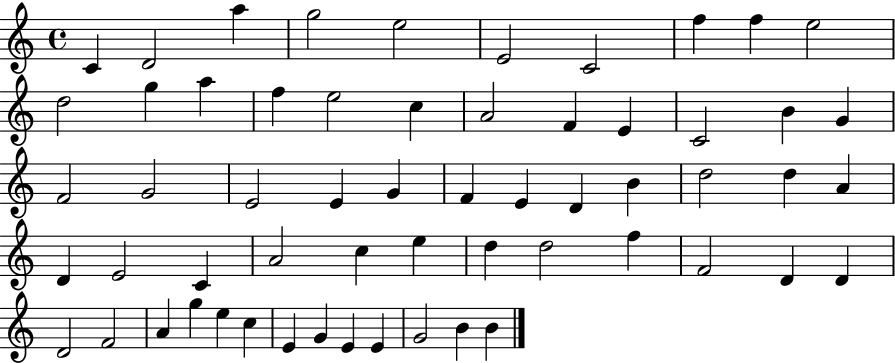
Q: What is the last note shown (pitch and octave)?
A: B4